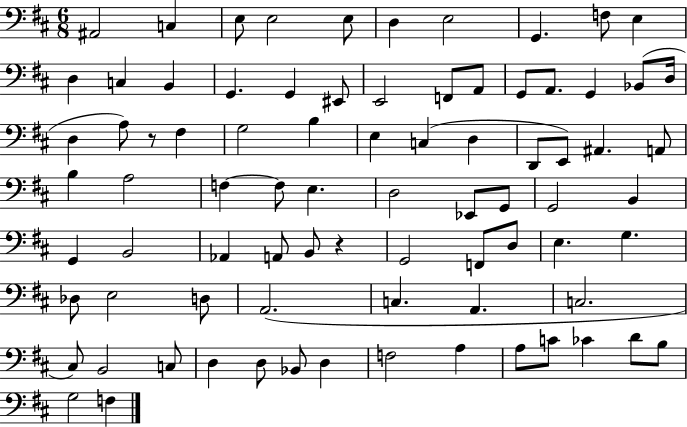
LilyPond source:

{
  \clef bass
  \numericTimeSignature
  \time 6/8
  \key d \major
  ais,2 c4 | e8 e2 e8 | d4 e2 | g,4. f8 e4 | \break d4 c4 b,4 | g,4. g,4 eis,8 | e,2 f,8 a,8 | g,8 a,8. g,4 bes,8( d16 | \break d4 a8) r8 fis4 | g2 b4 | e4 c4( d4 | d,8 e,8) ais,4. a,8 | \break b4 a2 | f4~ f8 e4. | d2 ees,8 g,8 | g,2 b,4 | \break g,4 b,2 | aes,4 a,8 b,8 r4 | g,2 f,8 d8 | e4. g4. | \break des8 e2 d8 | a,2.( | c4. a,4. | c2. | \break cis8) b,2 c8 | d4 d8 bes,8 d4 | f2 a4 | a8 c'8 ces'4 d'8 b8 | \break g2 f4 | \bar "|."
}